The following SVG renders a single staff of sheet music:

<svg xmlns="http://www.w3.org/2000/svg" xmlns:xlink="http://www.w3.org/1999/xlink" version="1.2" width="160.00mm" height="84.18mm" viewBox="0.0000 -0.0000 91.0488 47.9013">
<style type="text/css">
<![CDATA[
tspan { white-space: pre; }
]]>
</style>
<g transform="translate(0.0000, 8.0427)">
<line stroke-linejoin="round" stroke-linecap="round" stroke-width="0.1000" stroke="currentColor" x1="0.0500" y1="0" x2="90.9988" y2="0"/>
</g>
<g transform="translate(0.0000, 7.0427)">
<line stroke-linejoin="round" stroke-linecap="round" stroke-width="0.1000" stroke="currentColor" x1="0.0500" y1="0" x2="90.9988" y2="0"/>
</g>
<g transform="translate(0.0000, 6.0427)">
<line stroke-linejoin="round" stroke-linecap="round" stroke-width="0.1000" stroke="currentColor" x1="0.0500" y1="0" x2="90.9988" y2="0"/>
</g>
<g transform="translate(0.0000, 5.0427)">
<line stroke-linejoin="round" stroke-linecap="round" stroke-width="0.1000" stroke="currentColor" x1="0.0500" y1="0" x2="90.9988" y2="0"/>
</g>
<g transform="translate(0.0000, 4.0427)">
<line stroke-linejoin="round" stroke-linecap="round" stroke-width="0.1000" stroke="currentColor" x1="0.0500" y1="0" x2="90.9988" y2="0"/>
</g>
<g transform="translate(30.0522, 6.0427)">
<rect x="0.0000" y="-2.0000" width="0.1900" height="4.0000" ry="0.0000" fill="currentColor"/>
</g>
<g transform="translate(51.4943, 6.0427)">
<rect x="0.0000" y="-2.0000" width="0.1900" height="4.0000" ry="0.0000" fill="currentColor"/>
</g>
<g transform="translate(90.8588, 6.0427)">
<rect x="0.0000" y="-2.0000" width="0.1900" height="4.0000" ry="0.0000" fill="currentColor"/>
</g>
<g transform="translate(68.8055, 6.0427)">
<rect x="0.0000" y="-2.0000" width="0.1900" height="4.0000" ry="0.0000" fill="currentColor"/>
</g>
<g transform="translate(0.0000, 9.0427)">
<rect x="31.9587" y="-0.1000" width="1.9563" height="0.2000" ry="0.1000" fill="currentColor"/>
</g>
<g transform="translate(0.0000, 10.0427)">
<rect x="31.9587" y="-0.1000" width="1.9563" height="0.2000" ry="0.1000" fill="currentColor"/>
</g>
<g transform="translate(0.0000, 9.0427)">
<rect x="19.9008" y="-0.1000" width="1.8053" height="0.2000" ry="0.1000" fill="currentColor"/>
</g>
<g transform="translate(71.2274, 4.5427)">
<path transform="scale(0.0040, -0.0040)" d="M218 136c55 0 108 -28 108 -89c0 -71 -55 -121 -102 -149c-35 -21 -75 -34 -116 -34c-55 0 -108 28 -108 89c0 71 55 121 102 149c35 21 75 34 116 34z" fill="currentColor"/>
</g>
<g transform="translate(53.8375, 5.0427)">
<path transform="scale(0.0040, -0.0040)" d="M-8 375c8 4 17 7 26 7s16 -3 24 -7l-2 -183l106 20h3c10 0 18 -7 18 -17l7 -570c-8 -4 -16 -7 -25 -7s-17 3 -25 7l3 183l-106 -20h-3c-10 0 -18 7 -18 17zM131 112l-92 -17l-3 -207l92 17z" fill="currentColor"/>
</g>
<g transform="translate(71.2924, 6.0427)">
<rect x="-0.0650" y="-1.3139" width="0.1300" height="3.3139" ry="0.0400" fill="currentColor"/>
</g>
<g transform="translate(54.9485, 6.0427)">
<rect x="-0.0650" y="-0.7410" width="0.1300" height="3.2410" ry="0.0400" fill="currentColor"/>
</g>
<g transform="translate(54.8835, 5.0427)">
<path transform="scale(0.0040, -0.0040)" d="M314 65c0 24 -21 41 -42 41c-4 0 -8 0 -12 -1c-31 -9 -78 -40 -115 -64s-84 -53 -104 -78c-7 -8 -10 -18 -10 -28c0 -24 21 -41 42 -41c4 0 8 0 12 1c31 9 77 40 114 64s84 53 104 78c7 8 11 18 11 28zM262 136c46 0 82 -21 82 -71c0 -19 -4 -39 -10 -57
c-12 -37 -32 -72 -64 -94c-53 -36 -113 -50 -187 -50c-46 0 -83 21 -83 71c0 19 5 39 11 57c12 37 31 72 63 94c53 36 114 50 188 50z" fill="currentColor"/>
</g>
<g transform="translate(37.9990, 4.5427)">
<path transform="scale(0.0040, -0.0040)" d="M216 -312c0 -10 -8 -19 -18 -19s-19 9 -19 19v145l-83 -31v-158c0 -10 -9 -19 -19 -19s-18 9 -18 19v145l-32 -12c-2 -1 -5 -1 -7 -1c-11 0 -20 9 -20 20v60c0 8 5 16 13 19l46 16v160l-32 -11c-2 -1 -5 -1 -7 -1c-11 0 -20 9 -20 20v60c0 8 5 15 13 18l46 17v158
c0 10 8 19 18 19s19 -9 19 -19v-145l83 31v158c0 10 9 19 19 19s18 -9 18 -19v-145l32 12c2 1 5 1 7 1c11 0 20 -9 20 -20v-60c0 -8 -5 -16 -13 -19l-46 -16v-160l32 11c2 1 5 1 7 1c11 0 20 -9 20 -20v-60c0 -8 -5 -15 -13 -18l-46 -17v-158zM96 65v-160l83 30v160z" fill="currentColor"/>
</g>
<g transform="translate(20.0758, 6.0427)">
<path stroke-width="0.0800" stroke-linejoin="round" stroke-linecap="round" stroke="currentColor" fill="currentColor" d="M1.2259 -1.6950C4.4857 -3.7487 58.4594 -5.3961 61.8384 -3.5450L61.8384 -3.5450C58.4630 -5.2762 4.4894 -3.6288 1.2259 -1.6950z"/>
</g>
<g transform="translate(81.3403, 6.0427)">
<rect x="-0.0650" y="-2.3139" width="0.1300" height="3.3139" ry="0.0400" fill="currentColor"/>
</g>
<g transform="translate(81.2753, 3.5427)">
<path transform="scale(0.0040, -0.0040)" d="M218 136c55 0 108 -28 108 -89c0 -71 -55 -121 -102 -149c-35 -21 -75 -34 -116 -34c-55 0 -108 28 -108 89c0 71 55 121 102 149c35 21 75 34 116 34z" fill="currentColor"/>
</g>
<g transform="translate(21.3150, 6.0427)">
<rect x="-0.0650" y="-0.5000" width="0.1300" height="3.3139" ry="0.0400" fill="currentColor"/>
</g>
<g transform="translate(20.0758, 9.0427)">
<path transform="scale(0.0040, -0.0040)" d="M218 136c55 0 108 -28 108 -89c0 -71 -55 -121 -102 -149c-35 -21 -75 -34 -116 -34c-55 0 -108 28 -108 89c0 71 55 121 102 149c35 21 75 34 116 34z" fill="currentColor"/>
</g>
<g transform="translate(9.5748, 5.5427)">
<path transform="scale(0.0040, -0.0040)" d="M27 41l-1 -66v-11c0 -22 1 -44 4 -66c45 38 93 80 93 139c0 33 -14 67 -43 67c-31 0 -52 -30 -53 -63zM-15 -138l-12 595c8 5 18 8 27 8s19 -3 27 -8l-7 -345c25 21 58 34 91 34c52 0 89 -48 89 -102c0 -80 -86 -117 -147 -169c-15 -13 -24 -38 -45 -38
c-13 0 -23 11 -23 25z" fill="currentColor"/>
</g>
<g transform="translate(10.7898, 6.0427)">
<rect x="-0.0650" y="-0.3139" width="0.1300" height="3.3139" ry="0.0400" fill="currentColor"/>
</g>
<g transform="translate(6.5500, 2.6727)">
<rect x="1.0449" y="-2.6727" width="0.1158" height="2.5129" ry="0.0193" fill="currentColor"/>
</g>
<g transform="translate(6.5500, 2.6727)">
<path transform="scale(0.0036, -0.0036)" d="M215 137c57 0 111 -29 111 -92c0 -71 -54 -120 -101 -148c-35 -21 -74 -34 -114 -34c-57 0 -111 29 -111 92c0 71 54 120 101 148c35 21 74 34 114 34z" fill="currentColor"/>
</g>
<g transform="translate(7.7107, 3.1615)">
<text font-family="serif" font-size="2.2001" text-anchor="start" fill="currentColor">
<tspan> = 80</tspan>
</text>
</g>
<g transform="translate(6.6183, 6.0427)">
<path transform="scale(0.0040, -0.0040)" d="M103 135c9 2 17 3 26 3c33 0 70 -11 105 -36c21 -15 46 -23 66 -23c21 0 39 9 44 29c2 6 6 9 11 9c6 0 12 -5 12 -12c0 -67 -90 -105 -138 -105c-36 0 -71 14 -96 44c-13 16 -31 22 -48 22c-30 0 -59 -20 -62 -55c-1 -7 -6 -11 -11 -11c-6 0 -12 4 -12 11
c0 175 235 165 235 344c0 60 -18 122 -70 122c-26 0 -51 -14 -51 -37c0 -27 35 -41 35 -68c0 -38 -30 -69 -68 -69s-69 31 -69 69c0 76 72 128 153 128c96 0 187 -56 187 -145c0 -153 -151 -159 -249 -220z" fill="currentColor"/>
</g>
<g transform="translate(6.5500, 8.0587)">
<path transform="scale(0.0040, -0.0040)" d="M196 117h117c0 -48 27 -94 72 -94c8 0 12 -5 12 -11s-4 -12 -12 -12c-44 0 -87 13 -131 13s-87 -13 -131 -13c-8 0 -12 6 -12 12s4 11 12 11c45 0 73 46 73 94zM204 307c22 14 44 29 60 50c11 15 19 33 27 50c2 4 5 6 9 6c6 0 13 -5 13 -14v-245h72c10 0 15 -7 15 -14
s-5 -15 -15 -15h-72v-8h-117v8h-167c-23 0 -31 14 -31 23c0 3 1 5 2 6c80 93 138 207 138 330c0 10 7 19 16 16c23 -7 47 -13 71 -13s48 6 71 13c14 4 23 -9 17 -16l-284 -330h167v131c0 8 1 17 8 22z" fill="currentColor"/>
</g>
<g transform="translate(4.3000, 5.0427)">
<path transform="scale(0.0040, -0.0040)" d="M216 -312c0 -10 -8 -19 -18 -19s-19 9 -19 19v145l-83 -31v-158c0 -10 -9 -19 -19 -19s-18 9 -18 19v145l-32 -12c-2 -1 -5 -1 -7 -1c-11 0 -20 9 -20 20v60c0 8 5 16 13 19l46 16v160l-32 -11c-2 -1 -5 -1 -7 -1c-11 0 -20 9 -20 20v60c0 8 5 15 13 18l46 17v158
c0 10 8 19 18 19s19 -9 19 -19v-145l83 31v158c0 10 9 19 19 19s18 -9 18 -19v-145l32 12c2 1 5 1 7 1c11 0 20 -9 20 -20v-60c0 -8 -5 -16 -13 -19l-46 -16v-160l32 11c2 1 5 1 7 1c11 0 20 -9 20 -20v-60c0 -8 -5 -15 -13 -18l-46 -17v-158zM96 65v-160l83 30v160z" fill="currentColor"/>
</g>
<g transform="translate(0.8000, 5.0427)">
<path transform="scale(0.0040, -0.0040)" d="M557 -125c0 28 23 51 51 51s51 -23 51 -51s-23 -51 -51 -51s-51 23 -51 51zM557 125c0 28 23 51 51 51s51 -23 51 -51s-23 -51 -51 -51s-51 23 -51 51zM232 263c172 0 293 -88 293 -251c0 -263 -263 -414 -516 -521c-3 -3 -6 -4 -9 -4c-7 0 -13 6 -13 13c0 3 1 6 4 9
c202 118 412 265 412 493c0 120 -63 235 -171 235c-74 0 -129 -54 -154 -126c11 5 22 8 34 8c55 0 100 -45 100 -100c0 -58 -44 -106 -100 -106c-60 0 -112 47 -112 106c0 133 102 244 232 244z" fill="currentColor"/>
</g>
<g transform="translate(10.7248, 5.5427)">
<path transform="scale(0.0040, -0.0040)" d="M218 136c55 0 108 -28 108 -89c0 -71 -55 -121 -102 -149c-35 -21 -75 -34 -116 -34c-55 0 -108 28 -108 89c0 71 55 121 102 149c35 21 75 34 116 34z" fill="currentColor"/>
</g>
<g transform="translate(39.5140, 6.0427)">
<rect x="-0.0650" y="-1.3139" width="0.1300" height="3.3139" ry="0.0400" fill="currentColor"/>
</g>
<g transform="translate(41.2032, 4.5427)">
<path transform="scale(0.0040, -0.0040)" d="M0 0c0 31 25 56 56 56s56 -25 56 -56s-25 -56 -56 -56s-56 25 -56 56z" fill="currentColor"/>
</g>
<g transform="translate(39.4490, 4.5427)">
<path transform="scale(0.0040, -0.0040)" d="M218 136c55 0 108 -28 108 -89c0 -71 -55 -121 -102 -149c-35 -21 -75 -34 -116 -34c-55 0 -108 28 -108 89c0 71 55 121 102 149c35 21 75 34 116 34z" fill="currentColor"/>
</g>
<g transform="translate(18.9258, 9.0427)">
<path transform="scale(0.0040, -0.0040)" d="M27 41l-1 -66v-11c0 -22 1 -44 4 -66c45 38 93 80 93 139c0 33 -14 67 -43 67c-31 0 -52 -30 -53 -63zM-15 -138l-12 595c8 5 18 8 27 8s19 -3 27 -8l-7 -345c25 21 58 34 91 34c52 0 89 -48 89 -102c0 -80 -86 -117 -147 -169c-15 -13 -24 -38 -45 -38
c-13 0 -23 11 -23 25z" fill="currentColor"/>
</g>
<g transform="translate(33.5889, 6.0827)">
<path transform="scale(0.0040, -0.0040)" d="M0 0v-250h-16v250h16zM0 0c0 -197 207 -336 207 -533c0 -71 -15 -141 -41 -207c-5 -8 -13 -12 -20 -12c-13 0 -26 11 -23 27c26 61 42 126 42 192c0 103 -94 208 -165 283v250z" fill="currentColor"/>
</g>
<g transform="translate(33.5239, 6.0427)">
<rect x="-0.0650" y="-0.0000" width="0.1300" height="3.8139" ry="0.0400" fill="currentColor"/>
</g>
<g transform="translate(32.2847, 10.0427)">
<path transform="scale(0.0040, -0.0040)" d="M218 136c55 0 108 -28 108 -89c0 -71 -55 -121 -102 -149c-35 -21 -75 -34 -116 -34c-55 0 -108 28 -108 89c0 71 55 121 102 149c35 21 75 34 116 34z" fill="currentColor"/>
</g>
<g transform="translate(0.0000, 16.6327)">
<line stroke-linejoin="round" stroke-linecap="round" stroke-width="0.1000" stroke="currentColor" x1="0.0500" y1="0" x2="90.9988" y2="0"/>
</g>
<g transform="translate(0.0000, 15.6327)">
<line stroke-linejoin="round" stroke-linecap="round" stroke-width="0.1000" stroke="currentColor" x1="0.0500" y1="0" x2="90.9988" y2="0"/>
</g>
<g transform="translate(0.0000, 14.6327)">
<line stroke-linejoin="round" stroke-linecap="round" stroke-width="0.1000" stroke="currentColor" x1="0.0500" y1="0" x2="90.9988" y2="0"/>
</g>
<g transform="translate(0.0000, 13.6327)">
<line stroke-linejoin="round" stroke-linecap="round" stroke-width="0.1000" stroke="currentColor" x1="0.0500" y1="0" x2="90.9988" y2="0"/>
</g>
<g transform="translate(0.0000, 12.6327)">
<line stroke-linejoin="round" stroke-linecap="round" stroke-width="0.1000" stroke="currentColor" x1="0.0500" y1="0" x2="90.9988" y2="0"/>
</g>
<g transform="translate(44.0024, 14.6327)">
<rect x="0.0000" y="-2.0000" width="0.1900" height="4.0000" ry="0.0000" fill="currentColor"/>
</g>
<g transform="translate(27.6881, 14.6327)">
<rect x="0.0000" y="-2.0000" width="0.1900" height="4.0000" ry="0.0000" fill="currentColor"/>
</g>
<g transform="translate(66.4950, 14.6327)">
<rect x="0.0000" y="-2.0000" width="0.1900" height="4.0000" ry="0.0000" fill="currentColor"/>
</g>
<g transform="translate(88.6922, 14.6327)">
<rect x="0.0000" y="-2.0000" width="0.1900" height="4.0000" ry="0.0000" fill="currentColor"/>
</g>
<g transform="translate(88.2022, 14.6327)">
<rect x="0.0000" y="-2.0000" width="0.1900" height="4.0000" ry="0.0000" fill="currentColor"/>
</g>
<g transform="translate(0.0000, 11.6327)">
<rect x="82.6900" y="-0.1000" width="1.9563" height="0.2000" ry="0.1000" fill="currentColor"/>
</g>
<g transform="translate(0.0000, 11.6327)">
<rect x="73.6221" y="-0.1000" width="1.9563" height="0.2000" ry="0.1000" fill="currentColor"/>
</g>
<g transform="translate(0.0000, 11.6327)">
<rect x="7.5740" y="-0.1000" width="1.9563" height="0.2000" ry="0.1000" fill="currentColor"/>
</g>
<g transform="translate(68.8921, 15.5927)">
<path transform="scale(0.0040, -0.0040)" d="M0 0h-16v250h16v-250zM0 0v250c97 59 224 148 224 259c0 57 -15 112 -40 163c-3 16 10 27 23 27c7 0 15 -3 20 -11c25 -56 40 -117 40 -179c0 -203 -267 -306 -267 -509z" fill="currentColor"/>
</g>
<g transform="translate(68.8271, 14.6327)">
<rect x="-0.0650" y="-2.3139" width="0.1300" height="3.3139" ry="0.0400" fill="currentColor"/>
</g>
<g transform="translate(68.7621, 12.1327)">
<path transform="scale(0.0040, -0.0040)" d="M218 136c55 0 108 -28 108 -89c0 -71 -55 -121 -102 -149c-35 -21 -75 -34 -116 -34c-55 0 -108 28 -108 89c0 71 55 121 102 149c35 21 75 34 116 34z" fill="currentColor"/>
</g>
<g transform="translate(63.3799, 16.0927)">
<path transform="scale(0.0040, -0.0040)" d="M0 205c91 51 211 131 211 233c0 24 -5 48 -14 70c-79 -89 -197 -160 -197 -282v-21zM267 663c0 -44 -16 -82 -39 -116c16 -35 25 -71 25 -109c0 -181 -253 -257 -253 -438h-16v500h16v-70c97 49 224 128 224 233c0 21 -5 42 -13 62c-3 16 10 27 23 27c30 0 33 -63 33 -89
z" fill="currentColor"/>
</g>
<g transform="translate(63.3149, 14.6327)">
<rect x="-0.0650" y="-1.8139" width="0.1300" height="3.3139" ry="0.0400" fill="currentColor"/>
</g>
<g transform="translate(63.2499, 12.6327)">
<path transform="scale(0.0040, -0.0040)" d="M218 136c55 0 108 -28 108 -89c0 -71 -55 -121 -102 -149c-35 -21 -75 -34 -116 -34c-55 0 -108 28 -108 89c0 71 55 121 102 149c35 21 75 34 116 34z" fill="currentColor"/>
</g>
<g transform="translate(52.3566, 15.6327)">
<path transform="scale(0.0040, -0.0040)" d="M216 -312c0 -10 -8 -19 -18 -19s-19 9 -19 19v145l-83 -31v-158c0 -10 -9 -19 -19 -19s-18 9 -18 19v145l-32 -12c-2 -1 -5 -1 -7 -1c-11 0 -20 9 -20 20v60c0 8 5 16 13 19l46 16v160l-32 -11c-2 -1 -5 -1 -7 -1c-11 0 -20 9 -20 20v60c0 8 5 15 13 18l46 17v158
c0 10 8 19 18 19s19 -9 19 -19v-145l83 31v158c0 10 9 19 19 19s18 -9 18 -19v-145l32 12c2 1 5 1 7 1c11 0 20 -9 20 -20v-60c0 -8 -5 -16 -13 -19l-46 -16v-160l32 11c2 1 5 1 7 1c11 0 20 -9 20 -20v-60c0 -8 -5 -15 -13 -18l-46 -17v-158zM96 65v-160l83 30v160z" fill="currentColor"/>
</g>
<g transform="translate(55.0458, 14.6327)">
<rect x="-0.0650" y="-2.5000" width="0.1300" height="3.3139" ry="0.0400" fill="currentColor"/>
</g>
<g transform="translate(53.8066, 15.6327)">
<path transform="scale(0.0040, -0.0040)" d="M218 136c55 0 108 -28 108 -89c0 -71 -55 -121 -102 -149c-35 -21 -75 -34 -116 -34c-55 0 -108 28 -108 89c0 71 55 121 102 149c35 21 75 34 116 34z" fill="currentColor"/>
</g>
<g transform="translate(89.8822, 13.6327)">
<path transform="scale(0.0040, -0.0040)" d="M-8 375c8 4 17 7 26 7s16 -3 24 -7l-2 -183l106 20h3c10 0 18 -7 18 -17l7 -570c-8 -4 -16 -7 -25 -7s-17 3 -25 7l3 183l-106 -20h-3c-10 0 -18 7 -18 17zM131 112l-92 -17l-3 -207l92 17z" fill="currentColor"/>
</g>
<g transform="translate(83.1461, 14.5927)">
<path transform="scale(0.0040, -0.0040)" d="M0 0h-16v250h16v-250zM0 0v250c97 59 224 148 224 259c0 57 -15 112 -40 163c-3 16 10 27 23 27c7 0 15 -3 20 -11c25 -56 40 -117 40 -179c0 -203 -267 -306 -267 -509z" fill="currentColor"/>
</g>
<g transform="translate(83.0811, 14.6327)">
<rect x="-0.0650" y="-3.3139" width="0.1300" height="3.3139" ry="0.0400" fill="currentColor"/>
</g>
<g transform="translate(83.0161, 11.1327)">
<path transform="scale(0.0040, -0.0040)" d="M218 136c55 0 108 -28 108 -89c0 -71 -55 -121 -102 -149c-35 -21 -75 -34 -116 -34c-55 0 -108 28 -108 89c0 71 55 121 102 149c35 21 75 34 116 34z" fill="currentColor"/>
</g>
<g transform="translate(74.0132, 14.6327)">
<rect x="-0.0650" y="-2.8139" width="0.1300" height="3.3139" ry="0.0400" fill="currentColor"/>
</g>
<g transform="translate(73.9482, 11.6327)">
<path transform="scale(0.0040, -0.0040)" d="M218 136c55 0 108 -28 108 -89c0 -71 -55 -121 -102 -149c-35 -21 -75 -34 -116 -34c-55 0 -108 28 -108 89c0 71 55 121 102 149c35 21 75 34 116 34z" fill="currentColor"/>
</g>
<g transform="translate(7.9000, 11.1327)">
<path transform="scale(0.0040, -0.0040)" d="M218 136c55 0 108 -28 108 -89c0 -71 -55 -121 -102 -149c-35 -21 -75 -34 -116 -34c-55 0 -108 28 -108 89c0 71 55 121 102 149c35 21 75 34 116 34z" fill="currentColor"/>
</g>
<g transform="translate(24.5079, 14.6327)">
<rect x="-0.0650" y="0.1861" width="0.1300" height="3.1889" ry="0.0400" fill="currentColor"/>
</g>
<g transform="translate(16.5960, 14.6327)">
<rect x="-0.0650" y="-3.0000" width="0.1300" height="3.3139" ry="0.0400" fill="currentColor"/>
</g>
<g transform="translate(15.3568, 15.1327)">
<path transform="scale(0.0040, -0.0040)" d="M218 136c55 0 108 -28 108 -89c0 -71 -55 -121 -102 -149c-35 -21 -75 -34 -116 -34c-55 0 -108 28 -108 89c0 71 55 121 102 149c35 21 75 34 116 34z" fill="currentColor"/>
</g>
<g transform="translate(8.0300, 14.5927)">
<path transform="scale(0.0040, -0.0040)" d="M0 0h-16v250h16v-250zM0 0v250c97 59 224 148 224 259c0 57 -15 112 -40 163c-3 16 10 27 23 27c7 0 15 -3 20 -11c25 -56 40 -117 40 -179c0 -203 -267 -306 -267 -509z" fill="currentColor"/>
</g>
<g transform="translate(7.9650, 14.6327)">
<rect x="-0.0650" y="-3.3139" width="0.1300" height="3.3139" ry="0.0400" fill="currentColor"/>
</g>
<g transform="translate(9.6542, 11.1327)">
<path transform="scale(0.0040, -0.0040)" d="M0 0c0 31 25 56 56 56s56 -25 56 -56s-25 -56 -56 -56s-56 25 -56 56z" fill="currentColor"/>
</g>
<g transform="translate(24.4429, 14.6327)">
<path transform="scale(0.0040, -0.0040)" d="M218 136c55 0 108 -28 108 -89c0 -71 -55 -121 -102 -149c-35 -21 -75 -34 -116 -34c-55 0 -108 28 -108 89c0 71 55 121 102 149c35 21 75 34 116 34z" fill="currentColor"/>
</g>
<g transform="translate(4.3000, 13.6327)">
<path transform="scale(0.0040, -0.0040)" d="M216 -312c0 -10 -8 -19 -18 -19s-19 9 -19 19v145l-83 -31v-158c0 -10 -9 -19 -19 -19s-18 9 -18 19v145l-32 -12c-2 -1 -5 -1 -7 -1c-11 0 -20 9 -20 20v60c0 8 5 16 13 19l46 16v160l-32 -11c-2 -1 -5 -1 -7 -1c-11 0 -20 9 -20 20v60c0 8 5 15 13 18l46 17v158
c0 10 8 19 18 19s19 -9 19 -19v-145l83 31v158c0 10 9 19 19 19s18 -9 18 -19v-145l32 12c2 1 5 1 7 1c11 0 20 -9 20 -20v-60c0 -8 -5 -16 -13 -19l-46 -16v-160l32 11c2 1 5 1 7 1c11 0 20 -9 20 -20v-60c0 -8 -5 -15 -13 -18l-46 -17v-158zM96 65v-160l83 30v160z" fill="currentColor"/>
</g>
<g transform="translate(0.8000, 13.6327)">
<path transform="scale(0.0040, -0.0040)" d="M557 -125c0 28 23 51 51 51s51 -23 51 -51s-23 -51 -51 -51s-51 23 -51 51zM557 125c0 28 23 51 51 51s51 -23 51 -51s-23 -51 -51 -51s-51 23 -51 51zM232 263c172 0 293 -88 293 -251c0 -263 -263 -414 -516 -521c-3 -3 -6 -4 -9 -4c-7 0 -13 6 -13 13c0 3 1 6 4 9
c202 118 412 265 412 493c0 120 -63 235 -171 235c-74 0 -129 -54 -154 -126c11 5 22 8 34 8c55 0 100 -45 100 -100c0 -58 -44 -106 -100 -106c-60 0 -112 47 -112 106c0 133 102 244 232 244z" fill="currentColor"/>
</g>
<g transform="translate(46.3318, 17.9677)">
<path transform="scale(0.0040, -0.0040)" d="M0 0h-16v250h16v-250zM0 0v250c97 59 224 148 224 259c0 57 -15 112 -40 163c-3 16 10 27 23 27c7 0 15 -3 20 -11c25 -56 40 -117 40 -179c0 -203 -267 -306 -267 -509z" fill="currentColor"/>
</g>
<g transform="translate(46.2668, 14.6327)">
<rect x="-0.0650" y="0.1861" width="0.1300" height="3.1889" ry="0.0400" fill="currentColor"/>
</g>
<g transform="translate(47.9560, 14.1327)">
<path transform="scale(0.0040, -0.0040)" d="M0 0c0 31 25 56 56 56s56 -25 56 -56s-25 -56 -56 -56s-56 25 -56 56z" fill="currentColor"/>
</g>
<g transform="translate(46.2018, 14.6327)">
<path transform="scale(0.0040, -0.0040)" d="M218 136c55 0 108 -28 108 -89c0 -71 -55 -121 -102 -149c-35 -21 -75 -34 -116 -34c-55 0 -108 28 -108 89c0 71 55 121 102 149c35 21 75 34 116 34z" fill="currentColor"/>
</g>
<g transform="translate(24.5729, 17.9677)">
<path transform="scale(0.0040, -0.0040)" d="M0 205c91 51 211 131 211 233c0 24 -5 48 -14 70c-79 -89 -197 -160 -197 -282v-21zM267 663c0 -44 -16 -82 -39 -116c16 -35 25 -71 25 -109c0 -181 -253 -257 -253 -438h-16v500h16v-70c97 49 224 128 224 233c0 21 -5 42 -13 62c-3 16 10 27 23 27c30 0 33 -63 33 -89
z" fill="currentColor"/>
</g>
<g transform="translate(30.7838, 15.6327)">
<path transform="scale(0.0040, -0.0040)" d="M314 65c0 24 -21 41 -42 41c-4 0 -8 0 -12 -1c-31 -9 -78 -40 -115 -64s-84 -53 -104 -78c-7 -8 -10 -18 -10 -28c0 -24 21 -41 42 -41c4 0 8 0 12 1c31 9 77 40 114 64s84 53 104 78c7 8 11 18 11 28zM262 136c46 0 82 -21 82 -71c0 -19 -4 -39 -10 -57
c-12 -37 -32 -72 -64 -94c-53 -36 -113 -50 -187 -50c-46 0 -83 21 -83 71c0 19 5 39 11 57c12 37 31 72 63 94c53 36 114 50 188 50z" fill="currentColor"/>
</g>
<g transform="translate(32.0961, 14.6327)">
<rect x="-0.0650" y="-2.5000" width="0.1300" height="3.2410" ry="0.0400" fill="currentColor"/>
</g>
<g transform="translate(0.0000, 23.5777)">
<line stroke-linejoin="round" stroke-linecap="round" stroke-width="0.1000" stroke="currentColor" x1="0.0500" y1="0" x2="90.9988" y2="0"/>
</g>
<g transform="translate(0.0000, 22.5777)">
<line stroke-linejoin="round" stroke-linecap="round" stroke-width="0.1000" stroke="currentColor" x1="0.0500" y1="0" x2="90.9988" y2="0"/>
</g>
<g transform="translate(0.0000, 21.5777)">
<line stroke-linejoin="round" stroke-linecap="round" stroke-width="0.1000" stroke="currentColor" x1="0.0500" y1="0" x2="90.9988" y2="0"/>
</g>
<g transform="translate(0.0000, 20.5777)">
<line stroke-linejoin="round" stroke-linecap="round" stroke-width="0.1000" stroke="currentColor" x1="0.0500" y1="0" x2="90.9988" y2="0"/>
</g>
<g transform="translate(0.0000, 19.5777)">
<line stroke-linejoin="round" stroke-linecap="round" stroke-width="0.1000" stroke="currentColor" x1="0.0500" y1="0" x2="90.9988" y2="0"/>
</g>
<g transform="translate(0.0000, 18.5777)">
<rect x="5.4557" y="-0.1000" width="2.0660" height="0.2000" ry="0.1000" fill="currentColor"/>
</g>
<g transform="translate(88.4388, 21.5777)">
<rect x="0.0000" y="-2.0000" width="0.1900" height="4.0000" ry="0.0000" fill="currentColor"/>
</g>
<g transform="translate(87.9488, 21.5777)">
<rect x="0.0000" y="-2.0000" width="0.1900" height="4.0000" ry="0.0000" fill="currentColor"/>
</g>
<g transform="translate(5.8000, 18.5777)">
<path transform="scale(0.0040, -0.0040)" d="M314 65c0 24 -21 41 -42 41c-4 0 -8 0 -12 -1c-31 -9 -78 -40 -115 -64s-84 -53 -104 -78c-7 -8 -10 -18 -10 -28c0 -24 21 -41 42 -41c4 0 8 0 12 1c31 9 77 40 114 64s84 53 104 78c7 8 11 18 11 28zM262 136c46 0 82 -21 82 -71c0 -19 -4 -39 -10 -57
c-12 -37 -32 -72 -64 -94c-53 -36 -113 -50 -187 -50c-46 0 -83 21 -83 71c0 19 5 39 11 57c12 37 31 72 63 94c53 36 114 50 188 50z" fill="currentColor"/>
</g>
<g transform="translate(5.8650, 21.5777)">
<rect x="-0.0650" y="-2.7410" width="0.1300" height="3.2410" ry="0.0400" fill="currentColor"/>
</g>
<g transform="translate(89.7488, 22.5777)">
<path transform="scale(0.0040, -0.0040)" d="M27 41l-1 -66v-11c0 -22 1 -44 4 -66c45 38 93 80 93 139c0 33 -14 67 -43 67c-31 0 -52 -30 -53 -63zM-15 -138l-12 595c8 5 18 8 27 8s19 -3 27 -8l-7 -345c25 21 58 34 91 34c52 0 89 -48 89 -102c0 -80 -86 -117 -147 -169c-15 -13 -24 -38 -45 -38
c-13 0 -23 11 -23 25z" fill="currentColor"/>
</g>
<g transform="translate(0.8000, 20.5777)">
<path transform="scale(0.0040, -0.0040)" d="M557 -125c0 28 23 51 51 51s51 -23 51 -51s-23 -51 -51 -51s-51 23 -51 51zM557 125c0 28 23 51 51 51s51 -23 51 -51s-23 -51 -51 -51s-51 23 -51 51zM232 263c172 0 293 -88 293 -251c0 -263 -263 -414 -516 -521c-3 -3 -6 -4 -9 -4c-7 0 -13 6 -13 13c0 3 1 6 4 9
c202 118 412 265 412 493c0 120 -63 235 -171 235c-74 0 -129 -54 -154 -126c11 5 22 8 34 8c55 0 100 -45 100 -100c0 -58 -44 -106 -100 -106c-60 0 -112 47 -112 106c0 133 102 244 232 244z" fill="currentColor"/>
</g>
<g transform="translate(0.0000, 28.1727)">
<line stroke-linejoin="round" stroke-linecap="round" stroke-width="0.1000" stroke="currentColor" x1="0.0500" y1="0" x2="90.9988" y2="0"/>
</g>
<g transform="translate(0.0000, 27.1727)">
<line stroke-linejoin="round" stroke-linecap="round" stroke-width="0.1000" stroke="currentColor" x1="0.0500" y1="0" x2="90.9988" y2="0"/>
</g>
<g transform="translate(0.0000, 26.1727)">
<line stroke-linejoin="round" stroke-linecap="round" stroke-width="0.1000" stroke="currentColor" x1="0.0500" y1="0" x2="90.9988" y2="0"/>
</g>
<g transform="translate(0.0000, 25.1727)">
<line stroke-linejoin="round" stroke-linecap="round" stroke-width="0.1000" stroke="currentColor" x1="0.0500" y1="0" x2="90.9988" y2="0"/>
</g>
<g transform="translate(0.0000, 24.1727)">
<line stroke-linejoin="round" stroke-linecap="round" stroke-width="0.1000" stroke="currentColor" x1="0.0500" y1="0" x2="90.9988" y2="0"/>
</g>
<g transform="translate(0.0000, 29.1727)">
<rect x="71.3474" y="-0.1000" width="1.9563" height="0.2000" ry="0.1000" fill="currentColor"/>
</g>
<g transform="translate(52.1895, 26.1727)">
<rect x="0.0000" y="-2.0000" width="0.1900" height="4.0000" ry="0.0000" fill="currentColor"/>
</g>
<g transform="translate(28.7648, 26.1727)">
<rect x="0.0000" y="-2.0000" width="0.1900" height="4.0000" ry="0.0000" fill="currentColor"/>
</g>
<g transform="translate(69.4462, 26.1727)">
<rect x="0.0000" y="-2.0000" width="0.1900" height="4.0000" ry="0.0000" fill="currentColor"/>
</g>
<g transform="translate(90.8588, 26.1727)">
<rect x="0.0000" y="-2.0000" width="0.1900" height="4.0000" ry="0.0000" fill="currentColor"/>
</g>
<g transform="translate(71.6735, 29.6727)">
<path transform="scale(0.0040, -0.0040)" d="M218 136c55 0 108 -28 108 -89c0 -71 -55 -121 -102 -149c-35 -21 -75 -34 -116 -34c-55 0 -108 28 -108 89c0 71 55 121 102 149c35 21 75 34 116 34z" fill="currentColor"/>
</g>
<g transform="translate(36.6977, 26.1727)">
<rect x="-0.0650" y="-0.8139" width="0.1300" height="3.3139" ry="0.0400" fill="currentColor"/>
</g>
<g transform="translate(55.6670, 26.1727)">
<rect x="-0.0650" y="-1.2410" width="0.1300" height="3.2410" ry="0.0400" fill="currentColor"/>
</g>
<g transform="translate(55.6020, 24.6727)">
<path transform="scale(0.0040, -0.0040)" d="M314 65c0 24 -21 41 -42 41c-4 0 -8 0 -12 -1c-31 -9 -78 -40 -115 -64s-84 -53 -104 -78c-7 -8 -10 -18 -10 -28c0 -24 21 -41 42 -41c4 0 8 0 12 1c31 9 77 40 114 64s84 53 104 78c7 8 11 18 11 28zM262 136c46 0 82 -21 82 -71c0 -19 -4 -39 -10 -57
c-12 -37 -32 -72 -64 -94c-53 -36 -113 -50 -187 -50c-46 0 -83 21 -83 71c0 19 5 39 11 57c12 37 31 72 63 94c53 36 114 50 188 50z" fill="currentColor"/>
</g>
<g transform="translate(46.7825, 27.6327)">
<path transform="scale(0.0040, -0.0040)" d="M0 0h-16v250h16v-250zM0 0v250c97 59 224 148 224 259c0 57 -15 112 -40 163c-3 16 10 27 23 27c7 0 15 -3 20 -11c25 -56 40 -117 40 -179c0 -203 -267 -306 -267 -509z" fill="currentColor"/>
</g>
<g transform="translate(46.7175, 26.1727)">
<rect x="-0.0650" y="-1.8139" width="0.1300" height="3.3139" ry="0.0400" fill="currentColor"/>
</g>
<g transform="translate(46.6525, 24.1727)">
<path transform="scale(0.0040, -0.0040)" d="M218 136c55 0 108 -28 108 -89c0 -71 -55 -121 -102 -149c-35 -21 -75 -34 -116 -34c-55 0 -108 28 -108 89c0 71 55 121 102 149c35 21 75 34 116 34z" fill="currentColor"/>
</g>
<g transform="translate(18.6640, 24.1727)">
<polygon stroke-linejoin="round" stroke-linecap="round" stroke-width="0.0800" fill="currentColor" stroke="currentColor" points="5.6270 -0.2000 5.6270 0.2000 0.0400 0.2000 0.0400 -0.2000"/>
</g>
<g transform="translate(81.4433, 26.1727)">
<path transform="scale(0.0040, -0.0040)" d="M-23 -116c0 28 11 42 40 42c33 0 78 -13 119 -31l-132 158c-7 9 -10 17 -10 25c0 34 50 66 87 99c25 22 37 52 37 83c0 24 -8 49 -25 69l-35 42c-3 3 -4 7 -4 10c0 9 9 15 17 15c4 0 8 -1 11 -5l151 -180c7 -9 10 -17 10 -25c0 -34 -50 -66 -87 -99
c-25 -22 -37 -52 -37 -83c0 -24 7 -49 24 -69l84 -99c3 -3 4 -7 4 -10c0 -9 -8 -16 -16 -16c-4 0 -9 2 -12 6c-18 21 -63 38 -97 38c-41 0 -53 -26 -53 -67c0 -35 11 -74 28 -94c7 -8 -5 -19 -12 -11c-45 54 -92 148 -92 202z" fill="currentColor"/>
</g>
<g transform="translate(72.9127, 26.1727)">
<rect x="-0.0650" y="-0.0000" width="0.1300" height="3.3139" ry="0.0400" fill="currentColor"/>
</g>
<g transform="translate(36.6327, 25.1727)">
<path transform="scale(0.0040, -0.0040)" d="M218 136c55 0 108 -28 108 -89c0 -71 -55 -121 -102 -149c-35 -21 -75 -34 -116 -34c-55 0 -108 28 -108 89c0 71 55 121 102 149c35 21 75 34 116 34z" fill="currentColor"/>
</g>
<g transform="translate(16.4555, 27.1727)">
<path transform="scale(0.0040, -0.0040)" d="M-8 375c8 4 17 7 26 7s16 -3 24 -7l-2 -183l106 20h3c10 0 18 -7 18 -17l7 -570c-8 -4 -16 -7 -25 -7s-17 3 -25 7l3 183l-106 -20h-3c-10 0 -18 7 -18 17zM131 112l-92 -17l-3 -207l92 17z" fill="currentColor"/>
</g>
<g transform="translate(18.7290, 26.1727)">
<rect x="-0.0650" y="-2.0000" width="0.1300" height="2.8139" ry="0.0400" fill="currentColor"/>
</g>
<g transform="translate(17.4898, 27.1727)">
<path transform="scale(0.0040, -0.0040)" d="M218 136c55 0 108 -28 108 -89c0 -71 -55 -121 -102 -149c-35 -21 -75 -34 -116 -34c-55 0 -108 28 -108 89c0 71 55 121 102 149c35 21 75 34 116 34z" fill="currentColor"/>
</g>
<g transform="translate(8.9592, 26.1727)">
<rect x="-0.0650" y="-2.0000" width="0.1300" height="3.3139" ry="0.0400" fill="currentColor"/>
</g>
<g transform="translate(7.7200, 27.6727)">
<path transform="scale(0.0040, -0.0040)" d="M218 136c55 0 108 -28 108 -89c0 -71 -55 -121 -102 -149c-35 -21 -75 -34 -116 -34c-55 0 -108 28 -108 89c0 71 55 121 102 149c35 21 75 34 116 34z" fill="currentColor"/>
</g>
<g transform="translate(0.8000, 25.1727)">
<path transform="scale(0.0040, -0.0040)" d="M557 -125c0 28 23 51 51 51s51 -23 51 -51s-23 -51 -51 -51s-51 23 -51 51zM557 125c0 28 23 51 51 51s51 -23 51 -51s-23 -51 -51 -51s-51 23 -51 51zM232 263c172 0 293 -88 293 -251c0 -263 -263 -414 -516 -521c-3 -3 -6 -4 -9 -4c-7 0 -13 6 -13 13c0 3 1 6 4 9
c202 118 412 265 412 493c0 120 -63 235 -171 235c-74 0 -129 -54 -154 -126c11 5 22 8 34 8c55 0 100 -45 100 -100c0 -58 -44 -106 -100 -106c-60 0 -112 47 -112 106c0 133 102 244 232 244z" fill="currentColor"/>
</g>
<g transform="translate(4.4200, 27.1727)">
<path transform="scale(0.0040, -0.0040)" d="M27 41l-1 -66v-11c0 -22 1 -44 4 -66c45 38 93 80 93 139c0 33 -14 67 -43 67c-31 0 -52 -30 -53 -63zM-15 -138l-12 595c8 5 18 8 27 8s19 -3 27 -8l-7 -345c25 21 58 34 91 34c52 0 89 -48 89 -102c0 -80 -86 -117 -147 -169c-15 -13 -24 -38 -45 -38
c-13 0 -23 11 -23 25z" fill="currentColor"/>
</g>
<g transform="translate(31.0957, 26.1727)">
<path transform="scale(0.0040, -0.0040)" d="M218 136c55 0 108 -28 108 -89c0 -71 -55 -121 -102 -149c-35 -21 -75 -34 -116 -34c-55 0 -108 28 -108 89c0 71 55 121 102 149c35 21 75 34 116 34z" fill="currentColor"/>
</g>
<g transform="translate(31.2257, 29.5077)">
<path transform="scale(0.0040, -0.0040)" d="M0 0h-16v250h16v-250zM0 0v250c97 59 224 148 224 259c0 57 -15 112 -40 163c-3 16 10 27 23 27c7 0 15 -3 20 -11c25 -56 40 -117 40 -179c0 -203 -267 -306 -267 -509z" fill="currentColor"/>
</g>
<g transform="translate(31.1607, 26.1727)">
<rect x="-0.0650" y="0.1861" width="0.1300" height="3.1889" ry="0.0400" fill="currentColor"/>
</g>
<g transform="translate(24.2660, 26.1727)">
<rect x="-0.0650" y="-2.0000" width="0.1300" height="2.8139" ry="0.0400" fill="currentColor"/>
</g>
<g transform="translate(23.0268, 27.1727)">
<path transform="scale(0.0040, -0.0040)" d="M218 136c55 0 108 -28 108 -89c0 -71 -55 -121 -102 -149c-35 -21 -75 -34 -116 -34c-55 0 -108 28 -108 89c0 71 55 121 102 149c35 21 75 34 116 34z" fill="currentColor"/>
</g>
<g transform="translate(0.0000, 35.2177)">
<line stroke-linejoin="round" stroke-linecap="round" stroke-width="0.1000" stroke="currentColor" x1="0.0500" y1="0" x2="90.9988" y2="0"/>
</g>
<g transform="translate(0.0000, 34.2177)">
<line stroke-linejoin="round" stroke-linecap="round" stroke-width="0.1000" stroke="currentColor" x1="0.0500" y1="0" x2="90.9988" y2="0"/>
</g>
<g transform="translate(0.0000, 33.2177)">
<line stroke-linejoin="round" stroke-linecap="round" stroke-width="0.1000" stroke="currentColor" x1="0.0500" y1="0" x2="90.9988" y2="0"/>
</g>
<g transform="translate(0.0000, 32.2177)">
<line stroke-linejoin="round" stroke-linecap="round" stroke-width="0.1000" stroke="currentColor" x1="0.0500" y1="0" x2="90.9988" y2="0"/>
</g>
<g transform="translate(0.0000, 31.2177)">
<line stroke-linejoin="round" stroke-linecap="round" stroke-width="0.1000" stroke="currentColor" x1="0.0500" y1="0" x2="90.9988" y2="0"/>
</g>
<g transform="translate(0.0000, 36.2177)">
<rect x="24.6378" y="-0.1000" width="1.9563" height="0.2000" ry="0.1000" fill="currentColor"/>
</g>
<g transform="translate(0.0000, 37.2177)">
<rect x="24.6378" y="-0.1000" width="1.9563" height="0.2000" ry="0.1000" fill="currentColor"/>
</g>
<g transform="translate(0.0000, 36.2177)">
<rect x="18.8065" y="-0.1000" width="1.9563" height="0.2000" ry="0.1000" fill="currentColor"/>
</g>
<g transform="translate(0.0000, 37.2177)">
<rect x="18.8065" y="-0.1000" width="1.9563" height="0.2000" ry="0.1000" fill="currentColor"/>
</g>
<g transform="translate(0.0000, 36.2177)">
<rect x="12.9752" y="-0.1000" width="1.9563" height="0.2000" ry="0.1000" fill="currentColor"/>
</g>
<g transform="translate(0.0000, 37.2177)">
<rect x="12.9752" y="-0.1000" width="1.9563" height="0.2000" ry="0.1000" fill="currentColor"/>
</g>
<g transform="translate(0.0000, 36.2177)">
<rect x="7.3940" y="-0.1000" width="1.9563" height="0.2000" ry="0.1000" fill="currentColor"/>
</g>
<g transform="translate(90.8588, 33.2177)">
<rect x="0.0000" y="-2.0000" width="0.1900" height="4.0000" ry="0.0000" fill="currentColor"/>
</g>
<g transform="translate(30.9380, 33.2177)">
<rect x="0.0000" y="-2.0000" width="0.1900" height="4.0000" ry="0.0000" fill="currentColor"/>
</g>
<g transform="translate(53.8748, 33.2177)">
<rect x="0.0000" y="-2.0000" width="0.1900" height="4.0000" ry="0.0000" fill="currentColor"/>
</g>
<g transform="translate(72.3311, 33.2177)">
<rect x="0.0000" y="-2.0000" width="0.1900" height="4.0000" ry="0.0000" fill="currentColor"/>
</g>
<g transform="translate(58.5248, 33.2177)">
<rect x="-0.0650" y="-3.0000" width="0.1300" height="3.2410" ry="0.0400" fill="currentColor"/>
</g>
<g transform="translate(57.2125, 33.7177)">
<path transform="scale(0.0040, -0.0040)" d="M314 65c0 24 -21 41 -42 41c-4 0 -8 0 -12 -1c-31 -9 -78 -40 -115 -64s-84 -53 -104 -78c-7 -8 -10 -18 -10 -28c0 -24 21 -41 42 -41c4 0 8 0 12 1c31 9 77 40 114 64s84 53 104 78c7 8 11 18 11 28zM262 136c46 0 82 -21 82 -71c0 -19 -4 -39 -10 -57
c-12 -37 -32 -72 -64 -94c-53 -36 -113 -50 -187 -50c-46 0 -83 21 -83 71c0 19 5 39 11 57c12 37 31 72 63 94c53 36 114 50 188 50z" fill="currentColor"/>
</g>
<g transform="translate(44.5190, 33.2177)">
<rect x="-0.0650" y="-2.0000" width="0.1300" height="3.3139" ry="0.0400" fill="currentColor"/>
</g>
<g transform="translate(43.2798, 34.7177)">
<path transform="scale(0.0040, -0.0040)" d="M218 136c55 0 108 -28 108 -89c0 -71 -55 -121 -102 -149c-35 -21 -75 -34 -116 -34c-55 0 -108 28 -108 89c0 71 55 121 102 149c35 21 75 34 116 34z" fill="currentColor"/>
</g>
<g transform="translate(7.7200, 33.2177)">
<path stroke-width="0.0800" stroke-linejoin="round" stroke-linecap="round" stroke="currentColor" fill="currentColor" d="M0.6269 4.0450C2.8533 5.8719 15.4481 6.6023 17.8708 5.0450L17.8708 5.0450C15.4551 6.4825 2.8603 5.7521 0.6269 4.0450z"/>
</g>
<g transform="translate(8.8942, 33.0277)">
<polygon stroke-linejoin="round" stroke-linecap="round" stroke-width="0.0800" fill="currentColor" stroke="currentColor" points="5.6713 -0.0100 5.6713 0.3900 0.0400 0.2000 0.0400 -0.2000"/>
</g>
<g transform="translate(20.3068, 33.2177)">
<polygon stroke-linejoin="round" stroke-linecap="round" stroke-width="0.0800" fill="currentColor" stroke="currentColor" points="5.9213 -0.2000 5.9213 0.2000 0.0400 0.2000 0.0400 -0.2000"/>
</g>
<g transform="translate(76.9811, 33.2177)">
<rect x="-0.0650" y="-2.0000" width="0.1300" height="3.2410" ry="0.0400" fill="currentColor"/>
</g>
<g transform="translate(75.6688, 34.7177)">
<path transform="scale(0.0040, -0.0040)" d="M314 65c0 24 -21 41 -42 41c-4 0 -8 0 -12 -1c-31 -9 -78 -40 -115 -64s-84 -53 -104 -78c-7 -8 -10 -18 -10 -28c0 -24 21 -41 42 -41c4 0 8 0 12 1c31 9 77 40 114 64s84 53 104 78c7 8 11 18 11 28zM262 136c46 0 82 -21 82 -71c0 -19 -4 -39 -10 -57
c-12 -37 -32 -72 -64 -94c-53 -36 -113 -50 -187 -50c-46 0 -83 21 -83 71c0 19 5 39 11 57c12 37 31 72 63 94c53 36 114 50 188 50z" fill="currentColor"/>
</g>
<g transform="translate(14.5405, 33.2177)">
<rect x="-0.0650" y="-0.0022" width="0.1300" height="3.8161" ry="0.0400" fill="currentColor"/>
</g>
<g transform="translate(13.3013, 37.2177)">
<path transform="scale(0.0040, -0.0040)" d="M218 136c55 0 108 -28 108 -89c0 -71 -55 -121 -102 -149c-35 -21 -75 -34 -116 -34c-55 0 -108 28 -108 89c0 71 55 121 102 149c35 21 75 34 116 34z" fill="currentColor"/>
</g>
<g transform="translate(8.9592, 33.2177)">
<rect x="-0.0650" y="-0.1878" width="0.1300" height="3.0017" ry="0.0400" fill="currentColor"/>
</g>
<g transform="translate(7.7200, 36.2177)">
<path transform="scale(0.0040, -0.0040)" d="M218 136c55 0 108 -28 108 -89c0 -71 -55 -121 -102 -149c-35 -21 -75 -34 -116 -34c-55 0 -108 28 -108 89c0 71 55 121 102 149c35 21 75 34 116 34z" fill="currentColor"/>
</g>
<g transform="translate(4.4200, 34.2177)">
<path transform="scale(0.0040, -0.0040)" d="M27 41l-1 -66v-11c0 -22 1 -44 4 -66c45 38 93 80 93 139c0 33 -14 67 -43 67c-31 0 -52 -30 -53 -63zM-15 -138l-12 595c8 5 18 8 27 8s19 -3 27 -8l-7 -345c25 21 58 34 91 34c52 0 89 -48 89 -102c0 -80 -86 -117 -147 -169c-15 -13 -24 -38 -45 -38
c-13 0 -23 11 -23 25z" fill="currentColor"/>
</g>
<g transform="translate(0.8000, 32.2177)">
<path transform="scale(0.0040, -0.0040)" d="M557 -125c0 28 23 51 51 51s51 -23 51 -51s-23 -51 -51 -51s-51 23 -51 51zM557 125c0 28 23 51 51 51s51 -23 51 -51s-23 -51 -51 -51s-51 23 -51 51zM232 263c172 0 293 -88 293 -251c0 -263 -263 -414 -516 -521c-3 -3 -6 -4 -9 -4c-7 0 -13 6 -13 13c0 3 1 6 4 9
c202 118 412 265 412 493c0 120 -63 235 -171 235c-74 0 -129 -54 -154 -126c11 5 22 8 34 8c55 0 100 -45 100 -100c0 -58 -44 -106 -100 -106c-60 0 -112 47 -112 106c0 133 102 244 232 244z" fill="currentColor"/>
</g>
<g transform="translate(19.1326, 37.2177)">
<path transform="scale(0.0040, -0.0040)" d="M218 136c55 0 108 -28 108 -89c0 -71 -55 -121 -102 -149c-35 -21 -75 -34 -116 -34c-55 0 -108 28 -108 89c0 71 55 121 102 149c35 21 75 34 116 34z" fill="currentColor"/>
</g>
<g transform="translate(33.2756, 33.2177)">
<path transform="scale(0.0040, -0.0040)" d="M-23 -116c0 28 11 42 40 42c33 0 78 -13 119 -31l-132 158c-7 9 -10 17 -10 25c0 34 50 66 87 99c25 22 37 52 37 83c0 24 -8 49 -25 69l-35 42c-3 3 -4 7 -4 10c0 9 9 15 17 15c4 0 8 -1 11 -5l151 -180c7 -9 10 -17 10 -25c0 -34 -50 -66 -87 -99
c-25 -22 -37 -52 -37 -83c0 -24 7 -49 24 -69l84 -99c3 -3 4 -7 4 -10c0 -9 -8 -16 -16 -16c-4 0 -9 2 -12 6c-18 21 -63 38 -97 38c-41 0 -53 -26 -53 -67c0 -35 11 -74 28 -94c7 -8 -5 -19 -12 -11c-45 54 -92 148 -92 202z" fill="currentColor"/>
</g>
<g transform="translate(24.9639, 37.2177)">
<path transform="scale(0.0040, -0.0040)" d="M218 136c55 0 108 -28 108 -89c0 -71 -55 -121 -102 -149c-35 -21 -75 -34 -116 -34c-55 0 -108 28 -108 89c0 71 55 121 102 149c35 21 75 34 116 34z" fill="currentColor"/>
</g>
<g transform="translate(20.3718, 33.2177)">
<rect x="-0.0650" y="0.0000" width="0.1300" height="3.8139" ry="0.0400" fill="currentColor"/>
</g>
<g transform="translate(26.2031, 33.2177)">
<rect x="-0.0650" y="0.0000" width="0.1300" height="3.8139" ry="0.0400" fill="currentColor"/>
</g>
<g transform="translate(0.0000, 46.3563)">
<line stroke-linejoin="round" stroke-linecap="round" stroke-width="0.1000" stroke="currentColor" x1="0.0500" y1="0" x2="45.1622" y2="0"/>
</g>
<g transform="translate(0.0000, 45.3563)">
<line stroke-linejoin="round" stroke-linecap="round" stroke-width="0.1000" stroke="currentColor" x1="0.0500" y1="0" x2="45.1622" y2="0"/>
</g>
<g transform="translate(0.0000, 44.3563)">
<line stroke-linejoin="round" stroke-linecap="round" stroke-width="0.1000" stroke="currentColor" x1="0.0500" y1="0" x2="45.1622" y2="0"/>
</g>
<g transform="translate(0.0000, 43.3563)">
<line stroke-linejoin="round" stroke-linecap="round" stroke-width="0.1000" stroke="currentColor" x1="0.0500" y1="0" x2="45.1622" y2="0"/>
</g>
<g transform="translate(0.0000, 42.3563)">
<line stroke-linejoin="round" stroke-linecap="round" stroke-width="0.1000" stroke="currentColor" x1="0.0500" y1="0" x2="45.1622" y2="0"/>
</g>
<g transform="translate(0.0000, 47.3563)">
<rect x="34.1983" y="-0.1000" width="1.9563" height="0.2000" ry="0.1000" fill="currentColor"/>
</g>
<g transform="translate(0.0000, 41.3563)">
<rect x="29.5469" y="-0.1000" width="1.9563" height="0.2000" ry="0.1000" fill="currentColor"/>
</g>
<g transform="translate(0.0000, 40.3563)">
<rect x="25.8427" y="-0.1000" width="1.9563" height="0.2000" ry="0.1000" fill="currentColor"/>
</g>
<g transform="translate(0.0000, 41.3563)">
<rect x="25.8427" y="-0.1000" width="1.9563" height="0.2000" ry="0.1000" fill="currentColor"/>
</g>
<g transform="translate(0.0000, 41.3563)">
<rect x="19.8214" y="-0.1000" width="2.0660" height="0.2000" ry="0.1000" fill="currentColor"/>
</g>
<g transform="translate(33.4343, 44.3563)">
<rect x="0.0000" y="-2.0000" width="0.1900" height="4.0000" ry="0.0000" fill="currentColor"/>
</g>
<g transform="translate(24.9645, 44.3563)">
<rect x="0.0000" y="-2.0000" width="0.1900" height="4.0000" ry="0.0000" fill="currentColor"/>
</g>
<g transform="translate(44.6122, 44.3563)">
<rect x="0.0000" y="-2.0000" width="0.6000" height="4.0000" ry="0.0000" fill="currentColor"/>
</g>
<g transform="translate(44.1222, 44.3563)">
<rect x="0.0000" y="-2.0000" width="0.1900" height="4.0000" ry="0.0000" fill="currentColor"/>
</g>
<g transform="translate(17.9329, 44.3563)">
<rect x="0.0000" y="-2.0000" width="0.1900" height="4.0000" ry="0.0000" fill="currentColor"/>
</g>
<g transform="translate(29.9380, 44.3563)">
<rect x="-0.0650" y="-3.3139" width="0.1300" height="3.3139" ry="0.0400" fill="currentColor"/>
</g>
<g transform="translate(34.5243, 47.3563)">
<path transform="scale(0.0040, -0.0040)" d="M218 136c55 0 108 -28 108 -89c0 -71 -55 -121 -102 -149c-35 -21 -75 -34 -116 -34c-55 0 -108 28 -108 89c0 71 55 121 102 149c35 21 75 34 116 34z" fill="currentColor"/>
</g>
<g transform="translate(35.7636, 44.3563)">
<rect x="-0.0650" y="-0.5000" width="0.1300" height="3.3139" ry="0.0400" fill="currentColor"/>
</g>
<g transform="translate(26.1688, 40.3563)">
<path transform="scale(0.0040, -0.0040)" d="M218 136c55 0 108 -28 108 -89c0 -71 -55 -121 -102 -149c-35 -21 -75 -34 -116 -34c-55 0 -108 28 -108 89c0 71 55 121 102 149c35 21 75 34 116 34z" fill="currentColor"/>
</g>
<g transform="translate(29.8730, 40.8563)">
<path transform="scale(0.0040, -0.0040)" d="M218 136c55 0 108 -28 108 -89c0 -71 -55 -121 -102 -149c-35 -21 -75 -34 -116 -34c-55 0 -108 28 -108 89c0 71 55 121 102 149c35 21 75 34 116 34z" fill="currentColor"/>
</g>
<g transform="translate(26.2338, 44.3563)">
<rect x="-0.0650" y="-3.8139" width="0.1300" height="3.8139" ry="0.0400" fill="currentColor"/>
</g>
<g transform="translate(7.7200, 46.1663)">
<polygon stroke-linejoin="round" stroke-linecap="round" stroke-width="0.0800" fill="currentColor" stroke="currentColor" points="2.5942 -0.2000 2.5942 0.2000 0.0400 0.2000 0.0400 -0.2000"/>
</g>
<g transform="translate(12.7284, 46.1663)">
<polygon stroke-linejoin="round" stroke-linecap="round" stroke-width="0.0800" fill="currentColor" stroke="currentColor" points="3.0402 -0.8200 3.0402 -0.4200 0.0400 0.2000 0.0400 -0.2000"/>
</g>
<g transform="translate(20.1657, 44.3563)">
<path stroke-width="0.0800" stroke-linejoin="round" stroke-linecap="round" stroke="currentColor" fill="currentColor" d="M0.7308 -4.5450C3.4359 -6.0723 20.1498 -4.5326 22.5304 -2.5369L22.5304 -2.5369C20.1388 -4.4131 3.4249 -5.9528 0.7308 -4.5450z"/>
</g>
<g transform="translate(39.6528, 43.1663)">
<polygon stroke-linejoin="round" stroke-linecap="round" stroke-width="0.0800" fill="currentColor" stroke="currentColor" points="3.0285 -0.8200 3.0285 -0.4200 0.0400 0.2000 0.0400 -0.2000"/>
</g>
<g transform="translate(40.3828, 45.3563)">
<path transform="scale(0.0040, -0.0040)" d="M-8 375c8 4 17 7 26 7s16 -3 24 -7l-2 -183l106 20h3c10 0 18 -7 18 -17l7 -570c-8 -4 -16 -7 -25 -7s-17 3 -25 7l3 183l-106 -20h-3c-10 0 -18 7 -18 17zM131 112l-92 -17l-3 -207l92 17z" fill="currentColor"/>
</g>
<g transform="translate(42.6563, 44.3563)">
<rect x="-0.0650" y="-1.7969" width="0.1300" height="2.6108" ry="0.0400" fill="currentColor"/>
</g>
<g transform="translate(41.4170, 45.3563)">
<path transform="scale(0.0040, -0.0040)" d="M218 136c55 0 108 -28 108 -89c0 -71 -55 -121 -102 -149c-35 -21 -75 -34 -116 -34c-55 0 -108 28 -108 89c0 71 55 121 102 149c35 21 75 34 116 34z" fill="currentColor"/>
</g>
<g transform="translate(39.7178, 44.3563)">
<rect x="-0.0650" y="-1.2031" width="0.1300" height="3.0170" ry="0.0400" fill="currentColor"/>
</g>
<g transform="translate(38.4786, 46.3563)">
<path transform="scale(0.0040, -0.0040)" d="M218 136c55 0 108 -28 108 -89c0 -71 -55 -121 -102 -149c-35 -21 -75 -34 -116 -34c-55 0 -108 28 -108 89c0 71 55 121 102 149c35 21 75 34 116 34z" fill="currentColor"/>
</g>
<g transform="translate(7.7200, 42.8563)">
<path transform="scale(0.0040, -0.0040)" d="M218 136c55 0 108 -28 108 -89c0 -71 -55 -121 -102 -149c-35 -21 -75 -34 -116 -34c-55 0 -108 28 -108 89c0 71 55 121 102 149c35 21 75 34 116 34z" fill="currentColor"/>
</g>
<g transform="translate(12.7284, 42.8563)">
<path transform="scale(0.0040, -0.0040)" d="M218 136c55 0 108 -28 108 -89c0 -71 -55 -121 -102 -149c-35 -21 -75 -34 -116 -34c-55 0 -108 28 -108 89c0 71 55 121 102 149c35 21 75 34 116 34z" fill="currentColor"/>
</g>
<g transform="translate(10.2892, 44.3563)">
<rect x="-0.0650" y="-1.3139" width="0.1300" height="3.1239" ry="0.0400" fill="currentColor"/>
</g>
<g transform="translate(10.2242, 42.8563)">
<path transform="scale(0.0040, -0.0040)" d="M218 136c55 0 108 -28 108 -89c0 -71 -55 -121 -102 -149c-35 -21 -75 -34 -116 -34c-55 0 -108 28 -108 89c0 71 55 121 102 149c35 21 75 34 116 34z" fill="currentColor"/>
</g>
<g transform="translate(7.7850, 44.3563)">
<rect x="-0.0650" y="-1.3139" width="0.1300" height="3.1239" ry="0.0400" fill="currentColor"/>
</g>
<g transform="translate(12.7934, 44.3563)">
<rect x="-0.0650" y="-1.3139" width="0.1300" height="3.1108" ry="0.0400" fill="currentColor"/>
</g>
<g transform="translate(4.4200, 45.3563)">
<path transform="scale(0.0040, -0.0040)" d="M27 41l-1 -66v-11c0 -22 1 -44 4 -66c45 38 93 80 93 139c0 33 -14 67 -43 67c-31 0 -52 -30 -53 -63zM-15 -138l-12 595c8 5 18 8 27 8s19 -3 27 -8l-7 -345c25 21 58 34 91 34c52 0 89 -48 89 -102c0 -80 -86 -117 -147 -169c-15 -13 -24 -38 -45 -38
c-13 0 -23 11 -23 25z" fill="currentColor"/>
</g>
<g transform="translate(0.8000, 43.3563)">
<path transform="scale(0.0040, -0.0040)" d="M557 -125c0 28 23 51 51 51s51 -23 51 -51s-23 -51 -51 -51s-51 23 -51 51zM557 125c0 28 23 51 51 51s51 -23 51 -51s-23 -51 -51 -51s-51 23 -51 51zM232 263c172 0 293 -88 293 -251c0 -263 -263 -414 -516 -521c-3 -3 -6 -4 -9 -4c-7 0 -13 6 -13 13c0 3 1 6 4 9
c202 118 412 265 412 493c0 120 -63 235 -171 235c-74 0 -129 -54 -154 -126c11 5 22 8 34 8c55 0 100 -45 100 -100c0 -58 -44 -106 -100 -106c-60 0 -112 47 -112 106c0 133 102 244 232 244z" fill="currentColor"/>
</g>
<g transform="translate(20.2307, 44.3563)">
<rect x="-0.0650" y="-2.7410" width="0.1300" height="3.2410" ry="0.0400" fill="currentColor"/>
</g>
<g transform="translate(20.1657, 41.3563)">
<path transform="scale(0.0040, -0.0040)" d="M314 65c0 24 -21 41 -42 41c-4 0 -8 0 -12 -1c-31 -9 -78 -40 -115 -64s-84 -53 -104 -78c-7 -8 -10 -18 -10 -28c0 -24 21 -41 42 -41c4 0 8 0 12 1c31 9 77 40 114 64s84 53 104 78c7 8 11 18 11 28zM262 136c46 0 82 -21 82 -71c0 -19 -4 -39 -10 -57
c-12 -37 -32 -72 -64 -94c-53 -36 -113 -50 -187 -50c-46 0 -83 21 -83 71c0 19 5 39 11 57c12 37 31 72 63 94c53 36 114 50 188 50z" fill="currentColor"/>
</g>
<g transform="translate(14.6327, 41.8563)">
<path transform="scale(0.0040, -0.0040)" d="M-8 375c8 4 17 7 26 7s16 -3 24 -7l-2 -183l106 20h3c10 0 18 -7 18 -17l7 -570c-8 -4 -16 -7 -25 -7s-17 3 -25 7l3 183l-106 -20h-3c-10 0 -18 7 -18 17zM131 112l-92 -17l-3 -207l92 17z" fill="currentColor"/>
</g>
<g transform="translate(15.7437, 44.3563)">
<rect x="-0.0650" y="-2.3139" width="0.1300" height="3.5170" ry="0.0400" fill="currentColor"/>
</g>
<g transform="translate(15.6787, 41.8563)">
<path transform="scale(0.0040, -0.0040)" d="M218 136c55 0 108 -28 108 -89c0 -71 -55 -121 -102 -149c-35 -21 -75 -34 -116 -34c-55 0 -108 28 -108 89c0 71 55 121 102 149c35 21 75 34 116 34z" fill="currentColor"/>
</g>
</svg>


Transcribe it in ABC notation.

X:1
T:
M:2/4
L:1/8
Q:1/4=80
K:G clef=bass
_E,2 (_E,,2 | C,, ^G,3 | =F,4 | G,2 B,2) |
D3/2 C,2 D,/2 | B,,4 | D,3/2 ^B,,2 A,/2 | B, C2 D ||
K:Am clef=bass
C4 ||
K:F clef=bass
A,,2 =B,, =B,, | D, F,2 A, | G,4 | D,,2 z2 |
(E,, C,, C,, C,,) | z2 A,,2 | C,4 | A,,4 |
G, G, G, =B, | (C4 | E2 D2 | E,,2 G,, =B,,) |]